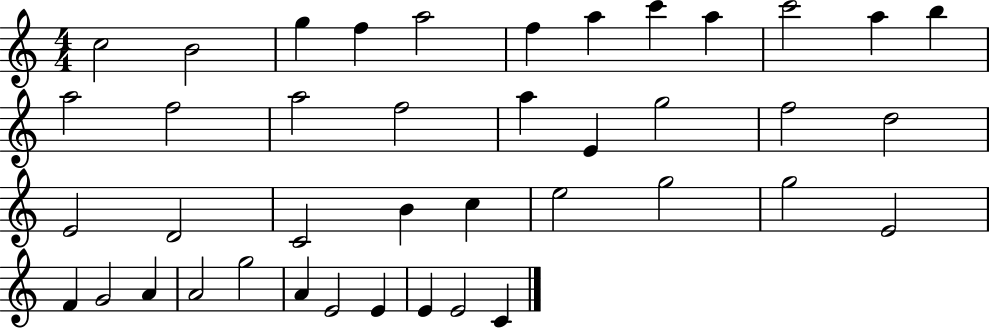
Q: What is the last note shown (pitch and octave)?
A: C4